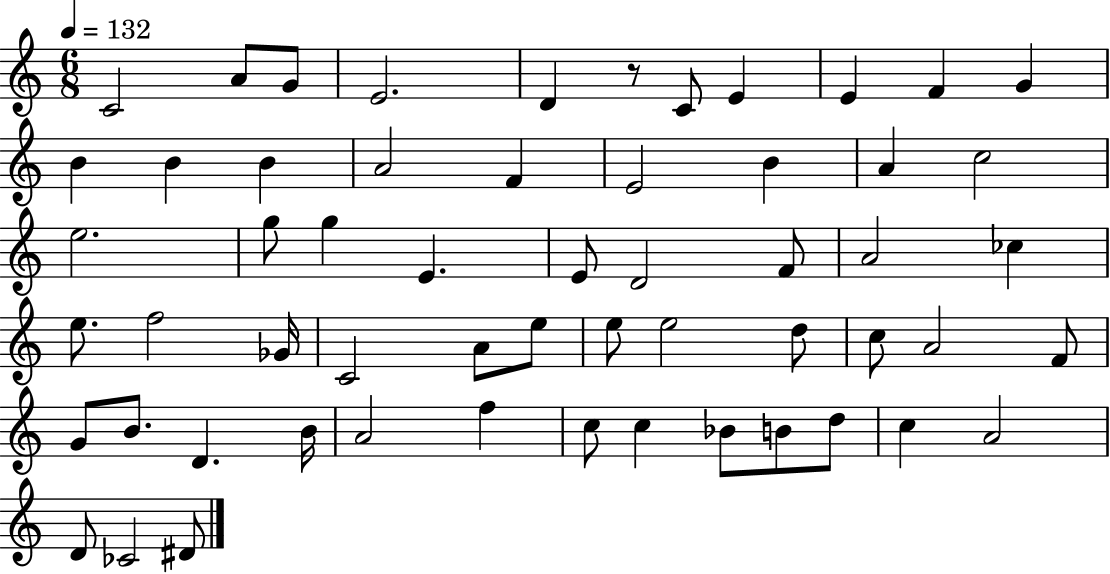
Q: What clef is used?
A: treble